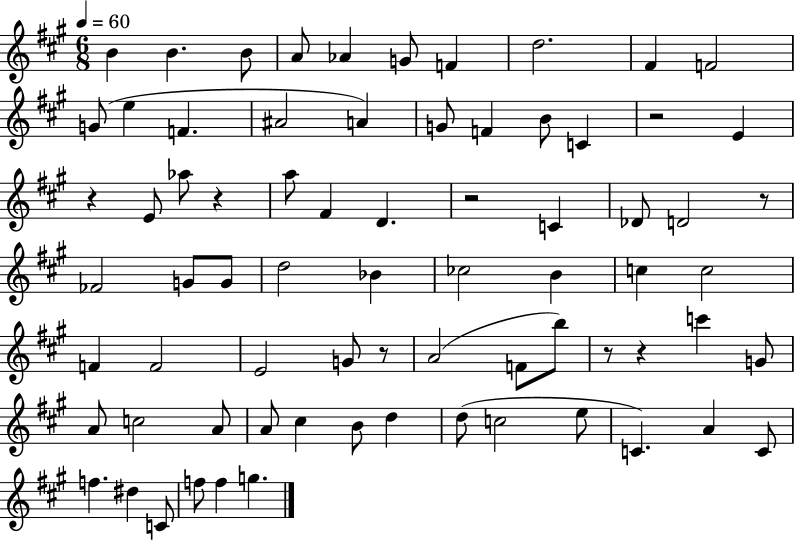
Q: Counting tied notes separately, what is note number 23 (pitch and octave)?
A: A5